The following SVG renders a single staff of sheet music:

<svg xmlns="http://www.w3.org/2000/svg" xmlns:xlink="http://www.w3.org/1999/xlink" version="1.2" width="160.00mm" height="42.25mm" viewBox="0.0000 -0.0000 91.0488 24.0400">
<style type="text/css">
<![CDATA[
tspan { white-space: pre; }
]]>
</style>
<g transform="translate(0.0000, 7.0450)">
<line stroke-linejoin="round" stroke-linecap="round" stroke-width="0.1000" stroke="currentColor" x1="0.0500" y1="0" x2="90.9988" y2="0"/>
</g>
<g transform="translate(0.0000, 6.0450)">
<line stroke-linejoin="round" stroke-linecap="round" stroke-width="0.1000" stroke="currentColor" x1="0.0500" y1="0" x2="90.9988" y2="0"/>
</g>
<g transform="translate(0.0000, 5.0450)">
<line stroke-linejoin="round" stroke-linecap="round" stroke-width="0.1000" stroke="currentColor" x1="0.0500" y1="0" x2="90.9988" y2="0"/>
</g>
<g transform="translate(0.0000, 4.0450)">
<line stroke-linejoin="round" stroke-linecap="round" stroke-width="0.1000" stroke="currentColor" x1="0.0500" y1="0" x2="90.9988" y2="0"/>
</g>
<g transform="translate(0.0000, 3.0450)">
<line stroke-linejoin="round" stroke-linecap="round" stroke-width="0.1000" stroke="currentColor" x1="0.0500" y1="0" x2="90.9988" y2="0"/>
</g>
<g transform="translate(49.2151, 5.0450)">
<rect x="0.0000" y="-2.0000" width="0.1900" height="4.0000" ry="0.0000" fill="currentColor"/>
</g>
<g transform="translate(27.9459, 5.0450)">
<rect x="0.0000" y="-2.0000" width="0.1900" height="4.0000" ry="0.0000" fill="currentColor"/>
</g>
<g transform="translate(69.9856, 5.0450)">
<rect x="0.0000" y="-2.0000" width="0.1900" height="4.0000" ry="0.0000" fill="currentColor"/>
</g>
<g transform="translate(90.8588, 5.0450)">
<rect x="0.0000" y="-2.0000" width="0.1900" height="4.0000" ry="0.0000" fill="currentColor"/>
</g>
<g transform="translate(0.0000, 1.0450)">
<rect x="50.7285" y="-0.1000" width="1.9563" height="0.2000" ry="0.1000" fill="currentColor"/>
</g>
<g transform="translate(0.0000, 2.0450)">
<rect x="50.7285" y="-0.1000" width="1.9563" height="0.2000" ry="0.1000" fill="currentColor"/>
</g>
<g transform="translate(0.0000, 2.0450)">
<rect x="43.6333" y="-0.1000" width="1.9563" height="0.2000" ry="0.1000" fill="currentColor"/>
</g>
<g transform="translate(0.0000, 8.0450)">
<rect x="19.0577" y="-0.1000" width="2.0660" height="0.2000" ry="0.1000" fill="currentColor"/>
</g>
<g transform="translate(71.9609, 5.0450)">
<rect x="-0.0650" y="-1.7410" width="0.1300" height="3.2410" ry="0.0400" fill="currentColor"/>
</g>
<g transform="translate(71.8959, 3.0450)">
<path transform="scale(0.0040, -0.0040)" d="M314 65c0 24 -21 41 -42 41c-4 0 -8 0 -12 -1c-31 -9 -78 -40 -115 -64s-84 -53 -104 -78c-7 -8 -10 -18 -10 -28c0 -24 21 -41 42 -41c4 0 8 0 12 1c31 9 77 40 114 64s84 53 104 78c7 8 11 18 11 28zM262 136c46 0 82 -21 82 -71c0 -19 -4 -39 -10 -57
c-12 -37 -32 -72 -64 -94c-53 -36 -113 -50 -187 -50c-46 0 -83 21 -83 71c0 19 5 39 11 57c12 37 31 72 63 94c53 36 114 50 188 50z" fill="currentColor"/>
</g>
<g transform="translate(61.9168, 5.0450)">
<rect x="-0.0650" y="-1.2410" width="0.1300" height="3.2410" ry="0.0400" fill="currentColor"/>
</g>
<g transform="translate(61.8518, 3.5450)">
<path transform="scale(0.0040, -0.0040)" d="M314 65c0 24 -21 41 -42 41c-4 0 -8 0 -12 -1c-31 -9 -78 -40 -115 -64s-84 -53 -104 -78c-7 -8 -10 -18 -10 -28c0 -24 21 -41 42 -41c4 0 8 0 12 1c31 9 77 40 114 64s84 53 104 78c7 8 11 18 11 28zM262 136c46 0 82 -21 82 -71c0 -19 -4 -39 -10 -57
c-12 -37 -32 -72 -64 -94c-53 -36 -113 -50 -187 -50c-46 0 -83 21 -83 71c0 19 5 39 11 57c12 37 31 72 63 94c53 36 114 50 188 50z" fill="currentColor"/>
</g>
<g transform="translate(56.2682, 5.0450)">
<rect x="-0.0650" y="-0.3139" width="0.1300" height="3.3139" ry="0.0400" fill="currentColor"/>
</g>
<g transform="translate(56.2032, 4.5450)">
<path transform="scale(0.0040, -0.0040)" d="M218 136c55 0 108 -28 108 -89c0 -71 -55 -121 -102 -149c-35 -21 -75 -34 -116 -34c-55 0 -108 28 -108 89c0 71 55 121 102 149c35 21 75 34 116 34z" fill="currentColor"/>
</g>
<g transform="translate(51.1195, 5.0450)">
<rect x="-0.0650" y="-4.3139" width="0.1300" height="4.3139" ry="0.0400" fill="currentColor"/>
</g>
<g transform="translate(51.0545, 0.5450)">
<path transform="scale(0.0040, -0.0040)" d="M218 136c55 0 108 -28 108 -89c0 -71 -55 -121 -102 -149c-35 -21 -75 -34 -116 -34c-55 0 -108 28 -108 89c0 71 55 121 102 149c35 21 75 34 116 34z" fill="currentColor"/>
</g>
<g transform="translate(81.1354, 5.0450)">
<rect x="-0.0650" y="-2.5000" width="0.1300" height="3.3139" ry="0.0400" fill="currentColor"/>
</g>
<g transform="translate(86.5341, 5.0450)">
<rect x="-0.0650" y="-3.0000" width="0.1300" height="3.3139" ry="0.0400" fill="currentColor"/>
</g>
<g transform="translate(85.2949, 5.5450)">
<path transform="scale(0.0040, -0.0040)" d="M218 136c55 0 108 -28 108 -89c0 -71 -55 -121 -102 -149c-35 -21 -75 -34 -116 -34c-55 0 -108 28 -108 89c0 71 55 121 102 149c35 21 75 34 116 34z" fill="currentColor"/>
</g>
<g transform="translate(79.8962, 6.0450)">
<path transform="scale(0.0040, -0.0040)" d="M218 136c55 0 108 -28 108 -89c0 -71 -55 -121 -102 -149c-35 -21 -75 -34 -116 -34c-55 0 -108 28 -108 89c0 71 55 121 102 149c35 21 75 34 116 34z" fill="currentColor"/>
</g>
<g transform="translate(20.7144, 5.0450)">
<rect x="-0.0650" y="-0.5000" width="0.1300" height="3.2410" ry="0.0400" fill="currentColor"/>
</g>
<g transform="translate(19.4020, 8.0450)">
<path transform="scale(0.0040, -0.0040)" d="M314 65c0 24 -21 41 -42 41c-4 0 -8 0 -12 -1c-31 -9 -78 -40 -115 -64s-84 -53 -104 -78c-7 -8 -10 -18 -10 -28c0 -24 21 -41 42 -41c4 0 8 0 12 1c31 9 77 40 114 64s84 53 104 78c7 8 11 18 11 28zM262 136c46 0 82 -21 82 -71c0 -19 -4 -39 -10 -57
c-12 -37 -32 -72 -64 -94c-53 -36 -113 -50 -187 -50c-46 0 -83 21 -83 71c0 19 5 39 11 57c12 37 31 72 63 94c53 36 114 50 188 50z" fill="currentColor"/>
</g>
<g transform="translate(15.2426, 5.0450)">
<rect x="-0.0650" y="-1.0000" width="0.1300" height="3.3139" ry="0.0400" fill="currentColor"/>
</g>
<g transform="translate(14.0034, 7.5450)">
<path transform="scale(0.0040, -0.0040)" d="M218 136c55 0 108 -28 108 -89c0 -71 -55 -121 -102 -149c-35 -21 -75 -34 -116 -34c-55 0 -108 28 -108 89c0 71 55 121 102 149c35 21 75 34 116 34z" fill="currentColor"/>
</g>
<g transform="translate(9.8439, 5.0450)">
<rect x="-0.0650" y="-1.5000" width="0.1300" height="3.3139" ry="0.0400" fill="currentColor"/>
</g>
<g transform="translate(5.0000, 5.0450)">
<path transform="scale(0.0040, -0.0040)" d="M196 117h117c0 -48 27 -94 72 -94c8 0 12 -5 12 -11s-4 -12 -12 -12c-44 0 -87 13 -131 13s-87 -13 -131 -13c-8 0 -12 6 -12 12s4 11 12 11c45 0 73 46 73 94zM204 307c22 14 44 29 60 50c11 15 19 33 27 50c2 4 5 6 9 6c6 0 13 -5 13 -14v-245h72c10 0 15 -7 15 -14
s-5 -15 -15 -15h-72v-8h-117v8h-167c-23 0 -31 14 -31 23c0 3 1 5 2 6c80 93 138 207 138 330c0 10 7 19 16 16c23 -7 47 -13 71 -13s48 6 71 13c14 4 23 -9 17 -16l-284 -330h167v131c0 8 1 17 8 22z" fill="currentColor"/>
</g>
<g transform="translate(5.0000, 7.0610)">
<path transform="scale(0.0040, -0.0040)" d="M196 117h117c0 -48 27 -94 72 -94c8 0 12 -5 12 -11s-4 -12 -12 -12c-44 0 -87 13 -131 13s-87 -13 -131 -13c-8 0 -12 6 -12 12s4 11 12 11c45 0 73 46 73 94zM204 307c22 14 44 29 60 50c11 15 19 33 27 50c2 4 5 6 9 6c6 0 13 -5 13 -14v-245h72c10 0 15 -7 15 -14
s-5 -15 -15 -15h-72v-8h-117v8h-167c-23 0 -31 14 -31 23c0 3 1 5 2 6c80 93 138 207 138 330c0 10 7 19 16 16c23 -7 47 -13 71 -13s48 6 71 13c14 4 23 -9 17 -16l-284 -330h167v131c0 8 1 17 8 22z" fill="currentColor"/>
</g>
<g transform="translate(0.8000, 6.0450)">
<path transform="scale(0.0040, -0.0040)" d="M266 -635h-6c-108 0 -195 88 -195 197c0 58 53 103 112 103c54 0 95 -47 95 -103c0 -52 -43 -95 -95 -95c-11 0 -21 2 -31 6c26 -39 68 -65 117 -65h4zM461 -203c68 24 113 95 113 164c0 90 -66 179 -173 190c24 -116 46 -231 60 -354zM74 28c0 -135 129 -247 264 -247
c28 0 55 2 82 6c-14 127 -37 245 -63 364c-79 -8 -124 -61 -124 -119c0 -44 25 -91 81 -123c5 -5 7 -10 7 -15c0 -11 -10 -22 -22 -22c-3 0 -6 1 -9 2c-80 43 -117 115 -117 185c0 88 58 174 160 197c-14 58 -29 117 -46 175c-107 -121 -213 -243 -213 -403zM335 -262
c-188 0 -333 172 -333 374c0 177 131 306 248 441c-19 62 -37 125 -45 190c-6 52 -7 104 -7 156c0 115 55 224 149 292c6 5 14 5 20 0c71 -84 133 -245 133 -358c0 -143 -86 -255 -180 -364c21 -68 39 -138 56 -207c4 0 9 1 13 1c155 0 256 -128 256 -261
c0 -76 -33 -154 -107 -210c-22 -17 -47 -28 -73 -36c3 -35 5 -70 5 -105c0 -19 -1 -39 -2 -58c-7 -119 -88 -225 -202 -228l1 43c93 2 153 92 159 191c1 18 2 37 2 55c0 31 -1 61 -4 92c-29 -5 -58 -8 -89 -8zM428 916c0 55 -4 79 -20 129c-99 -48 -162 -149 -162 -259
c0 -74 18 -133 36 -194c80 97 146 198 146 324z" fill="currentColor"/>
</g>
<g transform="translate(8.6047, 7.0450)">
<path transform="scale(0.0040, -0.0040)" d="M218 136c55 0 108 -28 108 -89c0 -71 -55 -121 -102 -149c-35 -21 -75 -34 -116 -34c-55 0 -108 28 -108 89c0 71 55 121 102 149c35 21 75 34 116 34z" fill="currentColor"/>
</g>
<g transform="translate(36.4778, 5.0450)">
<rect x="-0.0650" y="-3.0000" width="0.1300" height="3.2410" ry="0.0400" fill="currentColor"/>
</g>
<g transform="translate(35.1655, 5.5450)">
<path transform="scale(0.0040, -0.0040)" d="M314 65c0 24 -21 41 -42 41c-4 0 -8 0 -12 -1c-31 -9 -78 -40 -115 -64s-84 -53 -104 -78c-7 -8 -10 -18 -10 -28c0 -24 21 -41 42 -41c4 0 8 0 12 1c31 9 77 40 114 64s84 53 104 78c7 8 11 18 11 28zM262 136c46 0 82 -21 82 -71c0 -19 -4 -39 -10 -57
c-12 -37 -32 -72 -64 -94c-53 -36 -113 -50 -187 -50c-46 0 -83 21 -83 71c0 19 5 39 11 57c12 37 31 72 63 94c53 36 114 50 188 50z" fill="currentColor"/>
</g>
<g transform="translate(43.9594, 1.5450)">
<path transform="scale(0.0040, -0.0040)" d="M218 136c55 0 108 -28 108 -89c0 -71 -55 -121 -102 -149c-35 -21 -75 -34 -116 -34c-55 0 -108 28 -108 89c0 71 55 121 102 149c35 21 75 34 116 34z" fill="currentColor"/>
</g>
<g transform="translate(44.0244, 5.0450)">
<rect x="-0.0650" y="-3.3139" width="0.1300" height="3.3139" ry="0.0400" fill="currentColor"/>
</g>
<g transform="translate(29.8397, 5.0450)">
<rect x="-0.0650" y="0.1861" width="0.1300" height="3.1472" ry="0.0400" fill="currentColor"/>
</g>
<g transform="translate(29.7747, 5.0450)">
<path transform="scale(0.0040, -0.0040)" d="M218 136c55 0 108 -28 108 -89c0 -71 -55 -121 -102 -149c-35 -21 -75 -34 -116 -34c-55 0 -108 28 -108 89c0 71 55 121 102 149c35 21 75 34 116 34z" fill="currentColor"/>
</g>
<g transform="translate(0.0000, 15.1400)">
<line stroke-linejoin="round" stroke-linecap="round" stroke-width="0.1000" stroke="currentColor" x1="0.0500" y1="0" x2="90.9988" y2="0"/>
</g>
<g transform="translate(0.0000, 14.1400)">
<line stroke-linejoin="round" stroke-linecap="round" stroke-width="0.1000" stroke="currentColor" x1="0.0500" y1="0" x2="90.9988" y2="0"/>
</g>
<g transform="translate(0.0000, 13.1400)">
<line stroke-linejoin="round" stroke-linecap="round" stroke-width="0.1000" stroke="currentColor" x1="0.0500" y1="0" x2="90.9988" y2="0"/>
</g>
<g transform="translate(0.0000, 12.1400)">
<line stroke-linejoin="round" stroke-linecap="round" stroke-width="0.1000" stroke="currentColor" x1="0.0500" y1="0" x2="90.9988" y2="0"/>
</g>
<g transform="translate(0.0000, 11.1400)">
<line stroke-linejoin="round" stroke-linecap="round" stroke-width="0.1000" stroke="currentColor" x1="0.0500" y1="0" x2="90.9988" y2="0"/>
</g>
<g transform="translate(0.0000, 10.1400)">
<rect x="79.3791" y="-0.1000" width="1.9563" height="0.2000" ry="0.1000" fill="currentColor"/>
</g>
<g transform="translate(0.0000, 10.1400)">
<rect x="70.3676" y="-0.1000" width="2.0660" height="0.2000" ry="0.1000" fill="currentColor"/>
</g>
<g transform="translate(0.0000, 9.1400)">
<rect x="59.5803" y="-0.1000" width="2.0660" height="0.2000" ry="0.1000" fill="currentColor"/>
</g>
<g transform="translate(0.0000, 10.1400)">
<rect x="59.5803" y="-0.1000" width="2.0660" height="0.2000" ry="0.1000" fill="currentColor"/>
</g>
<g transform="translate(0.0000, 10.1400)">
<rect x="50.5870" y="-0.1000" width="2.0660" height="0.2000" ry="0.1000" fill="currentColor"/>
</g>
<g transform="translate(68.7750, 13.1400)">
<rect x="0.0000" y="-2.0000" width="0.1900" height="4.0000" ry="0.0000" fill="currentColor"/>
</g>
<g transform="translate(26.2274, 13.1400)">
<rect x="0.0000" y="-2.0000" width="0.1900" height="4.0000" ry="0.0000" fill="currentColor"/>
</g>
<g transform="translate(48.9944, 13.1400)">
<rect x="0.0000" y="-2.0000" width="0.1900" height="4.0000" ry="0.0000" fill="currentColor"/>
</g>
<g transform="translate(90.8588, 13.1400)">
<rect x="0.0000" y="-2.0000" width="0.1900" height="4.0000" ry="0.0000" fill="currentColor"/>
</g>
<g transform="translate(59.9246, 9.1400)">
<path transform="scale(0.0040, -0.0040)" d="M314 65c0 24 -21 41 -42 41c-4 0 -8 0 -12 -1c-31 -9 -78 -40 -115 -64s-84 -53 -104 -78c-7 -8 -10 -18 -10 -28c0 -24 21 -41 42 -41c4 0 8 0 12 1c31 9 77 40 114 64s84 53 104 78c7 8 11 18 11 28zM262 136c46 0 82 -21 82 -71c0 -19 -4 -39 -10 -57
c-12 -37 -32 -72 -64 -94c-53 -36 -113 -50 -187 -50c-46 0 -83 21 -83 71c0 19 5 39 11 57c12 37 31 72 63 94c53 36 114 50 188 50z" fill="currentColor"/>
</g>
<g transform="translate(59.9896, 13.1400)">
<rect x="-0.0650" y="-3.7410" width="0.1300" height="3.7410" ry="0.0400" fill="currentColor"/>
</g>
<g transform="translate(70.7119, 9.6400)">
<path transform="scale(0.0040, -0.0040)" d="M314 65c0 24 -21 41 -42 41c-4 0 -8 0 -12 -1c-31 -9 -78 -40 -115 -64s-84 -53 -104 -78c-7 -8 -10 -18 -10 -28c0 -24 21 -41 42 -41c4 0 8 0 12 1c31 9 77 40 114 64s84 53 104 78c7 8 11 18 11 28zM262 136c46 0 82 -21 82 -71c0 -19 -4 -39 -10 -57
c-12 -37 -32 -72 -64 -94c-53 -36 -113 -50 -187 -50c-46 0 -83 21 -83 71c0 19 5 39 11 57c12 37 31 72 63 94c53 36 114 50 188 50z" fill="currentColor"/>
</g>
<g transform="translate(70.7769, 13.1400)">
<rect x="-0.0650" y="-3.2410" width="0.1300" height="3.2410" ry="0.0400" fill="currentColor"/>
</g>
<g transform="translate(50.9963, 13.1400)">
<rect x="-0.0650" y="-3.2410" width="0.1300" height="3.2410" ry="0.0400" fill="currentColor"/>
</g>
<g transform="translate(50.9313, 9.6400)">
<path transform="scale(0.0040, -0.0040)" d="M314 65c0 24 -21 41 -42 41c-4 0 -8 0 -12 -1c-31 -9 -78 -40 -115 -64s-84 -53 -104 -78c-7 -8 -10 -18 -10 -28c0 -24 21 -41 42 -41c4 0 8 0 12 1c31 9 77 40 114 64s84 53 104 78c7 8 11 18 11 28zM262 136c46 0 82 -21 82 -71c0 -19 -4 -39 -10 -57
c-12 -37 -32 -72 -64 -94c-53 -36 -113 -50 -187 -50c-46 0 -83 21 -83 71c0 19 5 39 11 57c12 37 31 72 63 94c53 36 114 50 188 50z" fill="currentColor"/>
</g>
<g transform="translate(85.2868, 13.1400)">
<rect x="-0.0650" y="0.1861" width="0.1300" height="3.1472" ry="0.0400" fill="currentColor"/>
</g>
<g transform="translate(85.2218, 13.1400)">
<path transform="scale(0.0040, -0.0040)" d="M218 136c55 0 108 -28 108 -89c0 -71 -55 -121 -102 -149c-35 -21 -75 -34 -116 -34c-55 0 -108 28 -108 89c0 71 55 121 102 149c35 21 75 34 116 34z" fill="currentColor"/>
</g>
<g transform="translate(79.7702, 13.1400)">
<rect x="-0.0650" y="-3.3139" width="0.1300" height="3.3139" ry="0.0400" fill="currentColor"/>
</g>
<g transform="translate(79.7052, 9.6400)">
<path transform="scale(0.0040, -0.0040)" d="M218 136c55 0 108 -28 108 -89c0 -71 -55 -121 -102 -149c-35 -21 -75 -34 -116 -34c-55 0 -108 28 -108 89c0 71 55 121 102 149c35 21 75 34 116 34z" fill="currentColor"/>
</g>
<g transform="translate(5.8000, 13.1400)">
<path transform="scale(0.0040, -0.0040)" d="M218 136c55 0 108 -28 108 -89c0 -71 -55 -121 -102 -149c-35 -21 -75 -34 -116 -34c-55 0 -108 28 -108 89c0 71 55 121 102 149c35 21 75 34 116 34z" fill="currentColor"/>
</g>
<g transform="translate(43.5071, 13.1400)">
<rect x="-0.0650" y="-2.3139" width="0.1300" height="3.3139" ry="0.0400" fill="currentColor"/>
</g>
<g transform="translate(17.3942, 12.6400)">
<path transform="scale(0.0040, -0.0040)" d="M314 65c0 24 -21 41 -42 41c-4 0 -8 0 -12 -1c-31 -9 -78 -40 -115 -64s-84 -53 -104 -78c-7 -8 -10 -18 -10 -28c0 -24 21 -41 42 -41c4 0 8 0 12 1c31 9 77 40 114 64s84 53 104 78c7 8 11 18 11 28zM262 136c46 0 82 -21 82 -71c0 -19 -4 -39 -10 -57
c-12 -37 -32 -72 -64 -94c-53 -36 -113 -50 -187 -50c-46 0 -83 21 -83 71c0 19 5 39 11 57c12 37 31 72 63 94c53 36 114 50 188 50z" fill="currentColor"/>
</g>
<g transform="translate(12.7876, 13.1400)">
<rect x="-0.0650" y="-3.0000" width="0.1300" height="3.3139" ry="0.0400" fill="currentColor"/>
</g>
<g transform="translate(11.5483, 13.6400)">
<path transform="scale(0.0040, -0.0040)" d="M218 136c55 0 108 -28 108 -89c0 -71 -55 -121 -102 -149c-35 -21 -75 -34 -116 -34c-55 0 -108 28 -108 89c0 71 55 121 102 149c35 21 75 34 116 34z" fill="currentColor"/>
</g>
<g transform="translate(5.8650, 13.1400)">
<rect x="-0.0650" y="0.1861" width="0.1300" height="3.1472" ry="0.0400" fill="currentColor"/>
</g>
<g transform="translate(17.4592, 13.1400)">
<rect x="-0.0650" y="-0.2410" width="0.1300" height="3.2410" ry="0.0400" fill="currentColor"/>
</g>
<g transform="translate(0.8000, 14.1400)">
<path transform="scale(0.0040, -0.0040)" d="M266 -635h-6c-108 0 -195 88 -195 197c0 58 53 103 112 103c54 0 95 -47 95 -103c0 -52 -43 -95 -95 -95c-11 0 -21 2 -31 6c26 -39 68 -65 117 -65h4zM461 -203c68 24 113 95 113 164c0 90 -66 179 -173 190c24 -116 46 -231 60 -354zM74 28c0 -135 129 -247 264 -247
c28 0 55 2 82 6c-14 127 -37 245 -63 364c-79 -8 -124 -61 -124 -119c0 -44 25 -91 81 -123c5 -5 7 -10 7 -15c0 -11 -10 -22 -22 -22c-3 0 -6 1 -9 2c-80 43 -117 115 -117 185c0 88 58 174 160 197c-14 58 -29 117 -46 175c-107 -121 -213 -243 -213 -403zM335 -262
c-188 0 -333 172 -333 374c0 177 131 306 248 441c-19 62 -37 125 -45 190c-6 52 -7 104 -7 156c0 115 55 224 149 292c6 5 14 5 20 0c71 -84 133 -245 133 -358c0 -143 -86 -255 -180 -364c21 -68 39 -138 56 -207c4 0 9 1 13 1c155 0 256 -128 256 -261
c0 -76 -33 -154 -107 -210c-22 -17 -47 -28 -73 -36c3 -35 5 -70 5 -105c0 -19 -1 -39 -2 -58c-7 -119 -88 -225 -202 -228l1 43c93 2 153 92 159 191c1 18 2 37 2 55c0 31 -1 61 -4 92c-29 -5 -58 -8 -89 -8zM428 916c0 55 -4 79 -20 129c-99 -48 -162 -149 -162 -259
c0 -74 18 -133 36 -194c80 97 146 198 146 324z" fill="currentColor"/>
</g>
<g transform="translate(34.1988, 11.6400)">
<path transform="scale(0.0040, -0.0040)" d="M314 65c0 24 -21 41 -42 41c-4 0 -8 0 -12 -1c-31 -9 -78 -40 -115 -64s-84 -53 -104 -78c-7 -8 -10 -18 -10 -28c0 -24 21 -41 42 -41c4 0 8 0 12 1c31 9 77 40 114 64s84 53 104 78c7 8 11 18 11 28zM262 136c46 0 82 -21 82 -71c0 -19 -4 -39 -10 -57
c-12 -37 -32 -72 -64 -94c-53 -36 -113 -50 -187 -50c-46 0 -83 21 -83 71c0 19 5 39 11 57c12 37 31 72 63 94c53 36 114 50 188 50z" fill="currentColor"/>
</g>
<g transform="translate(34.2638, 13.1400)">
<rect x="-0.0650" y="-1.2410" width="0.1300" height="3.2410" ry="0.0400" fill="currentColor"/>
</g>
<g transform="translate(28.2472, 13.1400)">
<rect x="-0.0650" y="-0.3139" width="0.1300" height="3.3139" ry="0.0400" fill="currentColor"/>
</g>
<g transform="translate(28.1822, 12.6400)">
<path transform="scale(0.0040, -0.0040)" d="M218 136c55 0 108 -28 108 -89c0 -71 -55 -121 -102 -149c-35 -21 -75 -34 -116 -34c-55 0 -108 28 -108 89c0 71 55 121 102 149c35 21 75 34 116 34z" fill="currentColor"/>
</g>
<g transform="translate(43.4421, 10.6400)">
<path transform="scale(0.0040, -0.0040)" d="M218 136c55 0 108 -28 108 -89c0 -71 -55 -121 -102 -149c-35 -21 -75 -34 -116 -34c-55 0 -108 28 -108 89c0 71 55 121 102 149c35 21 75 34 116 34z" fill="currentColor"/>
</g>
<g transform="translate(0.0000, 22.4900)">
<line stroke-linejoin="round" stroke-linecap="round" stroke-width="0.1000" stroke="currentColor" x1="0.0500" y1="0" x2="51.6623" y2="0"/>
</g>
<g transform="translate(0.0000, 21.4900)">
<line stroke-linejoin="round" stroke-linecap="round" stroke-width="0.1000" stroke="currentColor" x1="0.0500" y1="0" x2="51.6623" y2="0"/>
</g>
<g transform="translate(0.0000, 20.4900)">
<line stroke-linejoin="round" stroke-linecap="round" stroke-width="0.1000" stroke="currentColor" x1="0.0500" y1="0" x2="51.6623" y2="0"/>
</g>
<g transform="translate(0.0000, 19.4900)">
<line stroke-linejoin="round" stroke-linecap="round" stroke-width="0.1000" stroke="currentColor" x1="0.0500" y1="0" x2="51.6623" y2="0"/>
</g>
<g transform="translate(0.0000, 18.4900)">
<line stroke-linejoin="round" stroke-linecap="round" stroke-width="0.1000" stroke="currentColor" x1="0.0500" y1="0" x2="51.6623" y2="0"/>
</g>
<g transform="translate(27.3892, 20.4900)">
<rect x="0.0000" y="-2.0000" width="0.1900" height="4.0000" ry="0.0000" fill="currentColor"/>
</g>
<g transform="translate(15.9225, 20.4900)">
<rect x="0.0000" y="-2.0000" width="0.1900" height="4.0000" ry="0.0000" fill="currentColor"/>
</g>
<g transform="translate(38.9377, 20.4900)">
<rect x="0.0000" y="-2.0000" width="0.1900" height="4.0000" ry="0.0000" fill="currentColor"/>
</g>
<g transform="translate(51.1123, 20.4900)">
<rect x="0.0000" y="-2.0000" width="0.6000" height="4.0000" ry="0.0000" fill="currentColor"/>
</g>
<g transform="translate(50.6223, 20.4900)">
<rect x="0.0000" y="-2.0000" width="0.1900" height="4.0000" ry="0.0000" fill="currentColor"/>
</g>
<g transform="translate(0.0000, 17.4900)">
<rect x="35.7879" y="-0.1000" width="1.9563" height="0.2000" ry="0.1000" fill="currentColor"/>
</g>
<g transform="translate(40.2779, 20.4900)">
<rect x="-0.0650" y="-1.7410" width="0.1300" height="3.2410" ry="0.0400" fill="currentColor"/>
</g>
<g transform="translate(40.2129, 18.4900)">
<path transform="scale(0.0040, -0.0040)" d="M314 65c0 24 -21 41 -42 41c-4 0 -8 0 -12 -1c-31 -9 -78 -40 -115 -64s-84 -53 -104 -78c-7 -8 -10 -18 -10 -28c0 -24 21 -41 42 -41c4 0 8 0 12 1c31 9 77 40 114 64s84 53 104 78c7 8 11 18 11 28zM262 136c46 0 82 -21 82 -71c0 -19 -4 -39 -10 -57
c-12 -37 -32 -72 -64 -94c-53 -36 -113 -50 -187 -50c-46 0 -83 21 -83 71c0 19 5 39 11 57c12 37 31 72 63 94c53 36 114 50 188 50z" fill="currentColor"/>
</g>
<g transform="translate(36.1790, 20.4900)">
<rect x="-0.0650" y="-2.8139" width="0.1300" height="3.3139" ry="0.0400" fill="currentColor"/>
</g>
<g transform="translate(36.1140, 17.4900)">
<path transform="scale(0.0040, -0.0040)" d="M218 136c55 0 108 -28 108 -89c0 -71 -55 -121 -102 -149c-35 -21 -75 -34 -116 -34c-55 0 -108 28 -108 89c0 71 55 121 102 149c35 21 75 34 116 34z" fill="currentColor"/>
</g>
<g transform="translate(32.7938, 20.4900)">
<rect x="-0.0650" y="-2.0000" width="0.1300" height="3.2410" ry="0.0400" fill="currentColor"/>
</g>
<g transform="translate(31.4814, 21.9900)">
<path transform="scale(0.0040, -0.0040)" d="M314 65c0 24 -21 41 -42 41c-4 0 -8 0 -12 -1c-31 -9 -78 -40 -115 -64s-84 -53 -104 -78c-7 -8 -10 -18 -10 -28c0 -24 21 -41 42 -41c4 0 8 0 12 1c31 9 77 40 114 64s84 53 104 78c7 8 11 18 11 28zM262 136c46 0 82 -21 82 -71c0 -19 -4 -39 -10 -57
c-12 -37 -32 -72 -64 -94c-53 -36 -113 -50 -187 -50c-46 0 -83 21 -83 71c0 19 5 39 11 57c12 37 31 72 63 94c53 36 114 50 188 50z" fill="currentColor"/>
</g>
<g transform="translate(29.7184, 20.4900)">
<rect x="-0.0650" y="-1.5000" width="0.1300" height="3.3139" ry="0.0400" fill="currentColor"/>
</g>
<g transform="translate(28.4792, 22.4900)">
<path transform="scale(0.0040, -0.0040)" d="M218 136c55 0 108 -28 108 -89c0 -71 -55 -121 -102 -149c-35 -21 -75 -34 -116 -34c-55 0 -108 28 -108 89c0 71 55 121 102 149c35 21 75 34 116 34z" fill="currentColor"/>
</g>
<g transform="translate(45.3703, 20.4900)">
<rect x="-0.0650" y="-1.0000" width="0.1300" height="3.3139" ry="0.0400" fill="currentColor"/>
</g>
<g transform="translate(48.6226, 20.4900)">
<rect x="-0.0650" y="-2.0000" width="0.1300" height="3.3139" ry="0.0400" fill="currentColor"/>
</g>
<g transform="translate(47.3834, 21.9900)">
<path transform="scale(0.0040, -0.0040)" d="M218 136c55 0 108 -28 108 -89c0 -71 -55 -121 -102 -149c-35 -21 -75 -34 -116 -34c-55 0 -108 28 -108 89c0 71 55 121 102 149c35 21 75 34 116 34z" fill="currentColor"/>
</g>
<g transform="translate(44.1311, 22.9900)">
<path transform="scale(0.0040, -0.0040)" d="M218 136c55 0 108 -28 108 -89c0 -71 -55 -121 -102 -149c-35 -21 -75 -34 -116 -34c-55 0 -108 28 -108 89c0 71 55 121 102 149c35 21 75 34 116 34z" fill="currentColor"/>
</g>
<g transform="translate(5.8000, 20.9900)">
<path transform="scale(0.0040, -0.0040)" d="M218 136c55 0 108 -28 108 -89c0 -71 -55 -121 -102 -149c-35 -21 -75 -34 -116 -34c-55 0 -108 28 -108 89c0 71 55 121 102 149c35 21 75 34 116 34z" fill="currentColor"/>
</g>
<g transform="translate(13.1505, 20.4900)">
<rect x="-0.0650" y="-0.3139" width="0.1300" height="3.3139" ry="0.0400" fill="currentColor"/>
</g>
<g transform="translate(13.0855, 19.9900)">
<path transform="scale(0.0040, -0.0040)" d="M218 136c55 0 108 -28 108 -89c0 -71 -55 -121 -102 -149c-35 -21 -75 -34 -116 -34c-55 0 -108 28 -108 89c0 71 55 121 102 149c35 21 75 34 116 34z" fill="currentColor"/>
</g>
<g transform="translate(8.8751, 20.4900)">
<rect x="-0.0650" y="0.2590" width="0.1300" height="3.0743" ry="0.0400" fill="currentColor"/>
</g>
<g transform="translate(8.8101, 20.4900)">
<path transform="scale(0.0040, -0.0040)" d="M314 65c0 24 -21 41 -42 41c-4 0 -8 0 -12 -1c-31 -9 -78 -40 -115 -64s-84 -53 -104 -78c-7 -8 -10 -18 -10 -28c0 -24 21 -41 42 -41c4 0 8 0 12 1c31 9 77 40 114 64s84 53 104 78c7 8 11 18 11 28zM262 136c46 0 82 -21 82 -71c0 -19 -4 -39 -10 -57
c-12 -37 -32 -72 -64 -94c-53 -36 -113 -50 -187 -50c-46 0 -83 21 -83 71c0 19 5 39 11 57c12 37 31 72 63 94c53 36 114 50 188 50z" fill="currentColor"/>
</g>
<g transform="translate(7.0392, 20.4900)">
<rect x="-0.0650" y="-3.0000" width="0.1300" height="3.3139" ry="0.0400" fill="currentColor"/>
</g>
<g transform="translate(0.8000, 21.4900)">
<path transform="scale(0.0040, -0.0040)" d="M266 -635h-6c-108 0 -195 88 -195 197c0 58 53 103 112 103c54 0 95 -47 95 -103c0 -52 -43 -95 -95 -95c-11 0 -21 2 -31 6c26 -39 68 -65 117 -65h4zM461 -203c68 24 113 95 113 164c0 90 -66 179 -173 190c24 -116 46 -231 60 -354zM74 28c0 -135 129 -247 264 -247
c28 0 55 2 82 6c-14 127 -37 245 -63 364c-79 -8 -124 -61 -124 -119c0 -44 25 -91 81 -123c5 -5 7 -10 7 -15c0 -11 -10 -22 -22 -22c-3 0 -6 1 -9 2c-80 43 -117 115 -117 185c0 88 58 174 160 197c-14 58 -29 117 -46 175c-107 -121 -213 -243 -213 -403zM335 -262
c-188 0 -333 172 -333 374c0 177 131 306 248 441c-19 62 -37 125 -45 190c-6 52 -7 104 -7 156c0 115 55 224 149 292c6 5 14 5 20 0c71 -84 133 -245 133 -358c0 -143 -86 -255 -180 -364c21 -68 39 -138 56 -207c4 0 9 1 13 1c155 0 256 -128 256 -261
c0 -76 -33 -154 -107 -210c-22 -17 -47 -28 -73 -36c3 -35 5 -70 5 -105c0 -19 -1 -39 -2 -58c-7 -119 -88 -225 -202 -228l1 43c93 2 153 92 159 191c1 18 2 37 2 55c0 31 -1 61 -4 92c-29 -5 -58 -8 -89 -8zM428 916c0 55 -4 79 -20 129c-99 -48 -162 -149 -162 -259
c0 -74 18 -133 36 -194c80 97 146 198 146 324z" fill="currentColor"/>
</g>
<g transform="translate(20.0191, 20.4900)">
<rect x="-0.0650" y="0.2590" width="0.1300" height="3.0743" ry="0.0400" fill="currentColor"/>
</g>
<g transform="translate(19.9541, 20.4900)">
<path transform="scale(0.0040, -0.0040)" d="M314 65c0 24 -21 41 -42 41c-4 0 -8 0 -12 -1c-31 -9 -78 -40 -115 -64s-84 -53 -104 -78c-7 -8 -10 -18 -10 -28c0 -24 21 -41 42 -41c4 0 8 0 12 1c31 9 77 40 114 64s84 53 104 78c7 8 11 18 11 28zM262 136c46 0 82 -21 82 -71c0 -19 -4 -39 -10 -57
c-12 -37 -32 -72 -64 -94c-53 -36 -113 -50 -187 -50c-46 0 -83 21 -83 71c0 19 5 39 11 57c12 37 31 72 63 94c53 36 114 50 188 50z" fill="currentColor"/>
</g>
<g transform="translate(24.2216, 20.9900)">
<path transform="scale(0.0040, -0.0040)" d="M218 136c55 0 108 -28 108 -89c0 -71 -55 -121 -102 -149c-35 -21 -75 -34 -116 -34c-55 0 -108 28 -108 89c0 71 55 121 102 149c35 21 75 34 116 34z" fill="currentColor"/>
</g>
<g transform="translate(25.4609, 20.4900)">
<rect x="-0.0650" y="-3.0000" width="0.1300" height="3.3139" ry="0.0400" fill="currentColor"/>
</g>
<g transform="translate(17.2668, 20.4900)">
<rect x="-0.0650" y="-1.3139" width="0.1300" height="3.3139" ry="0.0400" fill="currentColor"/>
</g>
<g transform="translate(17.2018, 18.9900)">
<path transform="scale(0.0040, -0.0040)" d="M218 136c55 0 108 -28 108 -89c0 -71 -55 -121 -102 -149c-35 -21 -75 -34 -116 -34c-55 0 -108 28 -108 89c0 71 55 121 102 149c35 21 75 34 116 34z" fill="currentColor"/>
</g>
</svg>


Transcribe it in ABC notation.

X:1
T:
M:4/4
L:1/8
K:C
E2 D2 C4 | B2 A4 b2 | d'2 c2 e4 | f4 G2 A2 |
B2 A2 c4 | c2 e4 g2 | b4 c'4 | b4 b2 B2 |
A2 B4 c2 | e2 B4 A2 | E2 F4 a2 | f4 D2 F2 |]